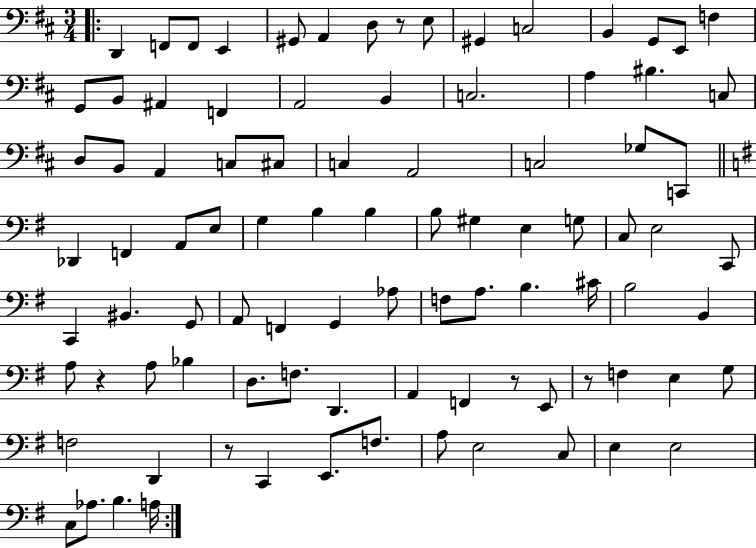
X:1
T:
M:3/4
L:1/8
K:D clef=bass
|: D,,2 =F,, =F,, E,,2 | ^G,, A,,2 D, z E, | ^G,,2 =C,4 | B,,2 G,, E,, =F,2 |
G,, B,, ^A,,2 =F,,2 | A,,4 B,,2 | =C,6 | A,2 ^B,3 =C, |
D, B,, A,,2 =C, ^C, | =C,2 A,,4 | =C,4 _G, =C,, ||
K:Em clef=bass
_D,,2 =F,,2 A,, E, | G,2 B,2 B,2 | B, ^G,2 E,2 =G, | C, E,4 C,, |
C,,2 ^B,,3 G,, | A,, =F,,2 G,,2 _A, | =F, A,3/2 B,3 ^C/2 | B,4 B,,2 |
A, z2 A, _B,2 | D,3/2 =F,3/2 D,,3 | A,,2 =F,,2 z E,, | z =F,2 E,2 G, |
=F,4 D,,2 | z C,,2 E,,3/2 =F,3/2 | A, E,4 C, | E,2 E,4 |
C, _A,3/2 B,3 =A,/2 :|